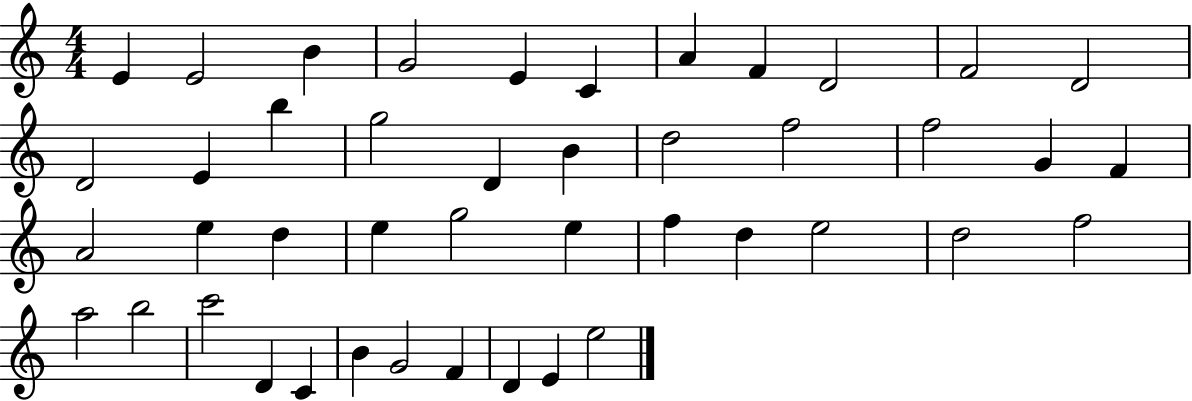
{
  \clef treble
  \numericTimeSignature
  \time 4/4
  \key c \major
  e'4 e'2 b'4 | g'2 e'4 c'4 | a'4 f'4 d'2 | f'2 d'2 | \break d'2 e'4 b''4 | g''2 d'4 b'4 | d''2 f''2 | f''2 g'4 f'4 | \break a'2 e''4 d''4 | e''4 g''2 e''4 | f''4 d''4 e''2 | d''2 f''2 | \break a''2 b''2 | c'''2 d'4 c'4 | b'4 g'2 f'4 | d'4 e'4 e''2 | \break \bar "|."
}